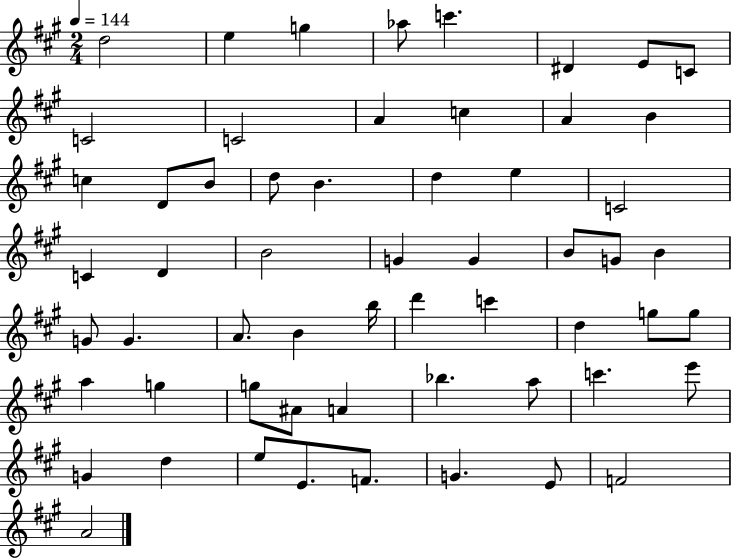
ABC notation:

X:1
T:
M:2/4
L:1/8
Q:1/4=144
K:A
d4 | e2 =g2 | _a =c'3 | ^D2 E =C |
=C4 | =C4 | A2 =c2 | A2 B2 |
=c2 D B | d B3 | d2 e2 | =C4 |
=C2 D2 | B4 | =G2 =G2 | B =G B2 |
=G =G3 | A3/2 B2 b/2 | d'2 =c'2 | d2 =g =g |
a2 =g2 | =g ^A =A2 | _b3 a | =c'3 e' |
=G2 d2 | e E3/2 =F3/2 | =G3 E | =F4 |
A4 |]